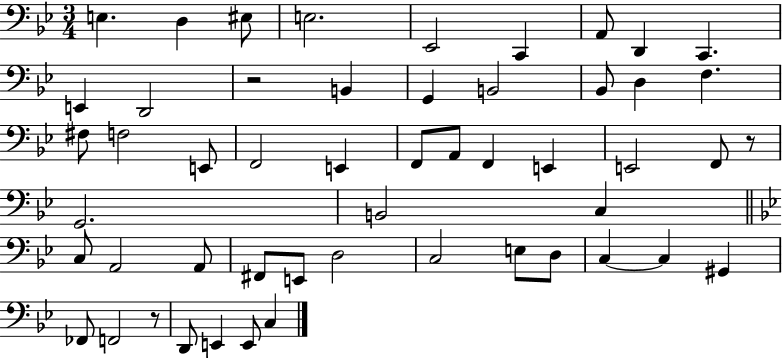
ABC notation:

X:1
T:
M:3/4
L:1/8
K:Bb clef=bass
=E,3 D,2 ^E, | =E,6 | E,,4 C,,2 | A,, D,,2 C,,3 |
=E,,2 D,,4 | z4 =B,,2 | G,,2 =B,,4 | B,, D,2 F,3 |
^F, =F,4 =E,, | F,,4 =E,,2 | F,, A,, F,,2 =E,,2 | =E,,4 F,, z |
G,,6 | =B,,4 C,2 ||
K:Bb clef=bass
C, A,,4 A,, | ^F,, =E,, D,4 | C,4 =E, D, | C,2- C,2 ^G,,2 |
_F,, =F,,4 z | D,, =E,,2 =E,, C,2 |]